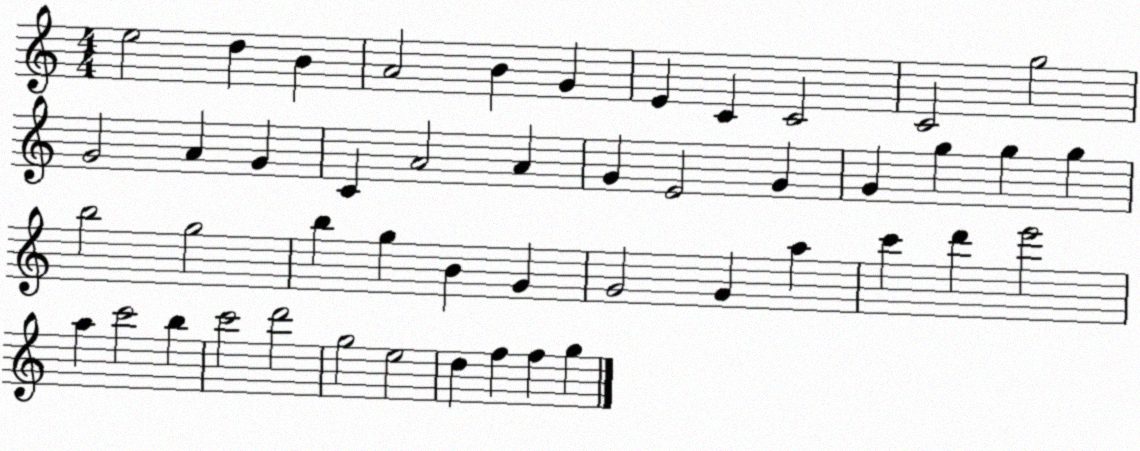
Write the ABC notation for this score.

X:1
T:
M:4/4
L:1/8
K:C
e4 d2 B2 | A4 B2 G2 | E2 C2 C4 | C4 g4 |
G4 A2 G2 | C2 A4 A2 | G2 E4 G2 | G2 g2 g2 g2 |
b4 g4 | b2 g2 B2 G2 | G4 G2 a2 | c'2 d'2 e'4 |
a2 c'4 b2 | c'4 d'4 | g4 e4 | d2 f2 f2 g2 |]